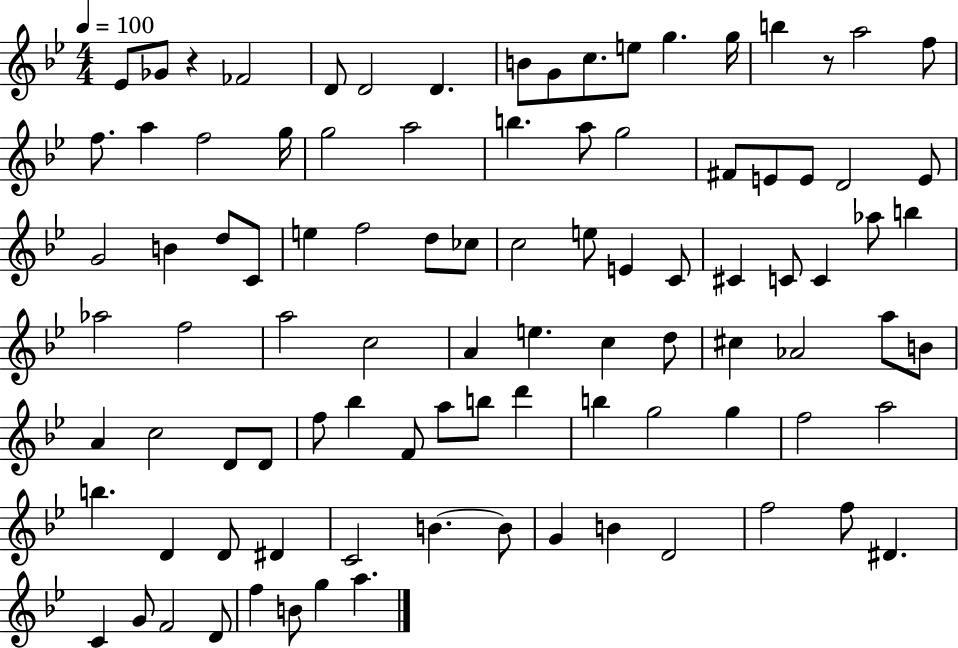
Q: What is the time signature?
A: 4/4